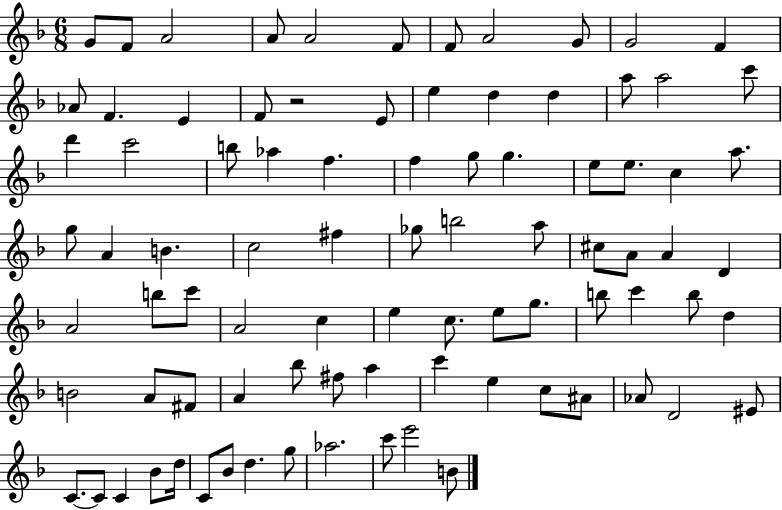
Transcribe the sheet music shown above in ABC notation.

X:1
T:
M:6/8
L:1/8
K:F
G F A4 | A A4 F | F A4 G | G4 F2 |
_A F3 E2 | F z4 E | e2 d2 d2 | a a4 c' |
d'2 c'4 | =b _a2 f3 | f2 g g3 | e e3/2 c2 a3/2 |
g A2 =B3 | c4 ^f2 | _g =b4 a | ^c A A2 D2 |
A4 =b c' | A4 c2 | e2 c3/2 e g3/2 | =b c'2 =b d2 |
=B4 A ^F | A2 b ^f a2 | c'2 e2 c ^A | _A D4 ^E |
C3/2- C C2 B d/2 | C B d3 g | _a6 | c' e'4 =B |]